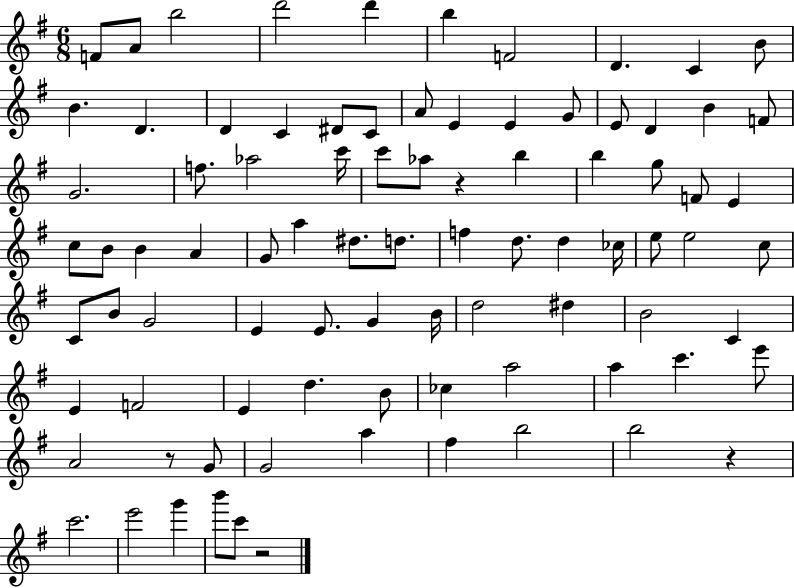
{
  \clef treble
  \numericTimeSignature
  \time 6/8
  \key g \major
  f'8 a'8 b''2 | d'''2 d'''4 | b''4 f'2 | d'4. c'4 b'8 | \break b'4. d'4. | d'4 c'4 dis'8 c'8 | a'8 e'4 e'4 g'8 | e'8 d'4 b'4 f'8 | \break g'2. | f''8. aes''2 c'''16 | c'''8 aes''8 r4 b''4 | b''4 g''8 f'8 e'4 | \break c''8 b'8 b'4 a'4 | g'8 a''4 dis''8. d''8. | f''4 d''8. d''4 ces''16 | e''8 e''2 c''8 | \break c'8 b'8 g'2 | e'4 e'8. g'4 b'16 | d''2 dis''4 | b'2 c'4 | \break e'4 f'2 | e'4 d''4. b'8 | ces''4 a''2 | a''4 c'''4. e'''8 | \break a'2 r8 g'8 | g'2 a''4 | fis''4 b''2 | b''2 r4 | \break c'''2. | e'''2 g'''4 | b'''8 c'''8 r2 | \bar "|."
}